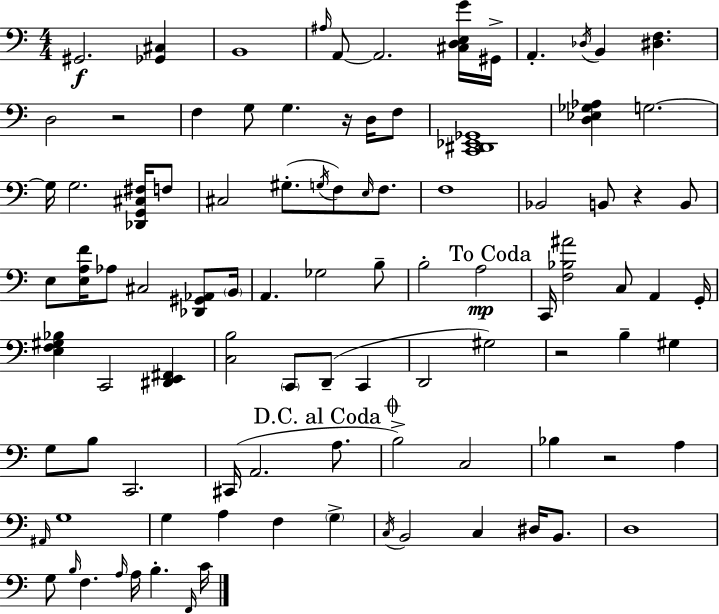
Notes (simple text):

G#2/h. [Gb2,C#3]/q B2/w {A#3/s} A2/e A2/h. [C#3,D3,E3,G4]/s G#2/s A2/q. {Db3/s} B2/q [D#3,F3]/q. D3/h R/h F3/q G3/e G3/q. R/s D3/s F3/e [C2,D#2,Eb2,Gb2]/w [D3,Eb3,Gb3,Ab3]/q G3/h. G3/s G3/h. [Db2,G2,C#3,F#3]/s F3/e C#3/h G#3/e. {G3/s} F3/e {E3/s} F3/e. F3/w Bb2/h B2/e R/q B2/e E3/e [E3,A3,F4]/s Ab3/e C#3/h [Db2,G#2,Ab2]/e B2/s A2/q. Gb3/h B3/e B3/h A3/h C2/s [F3,Bb3,A#4]/h C3/e A2/q G2/s [E3,F3,G#3,Bb3]/q C2/h [D#2,E2,F#2]/q [C3,B3]/h C2/e D2/e C2/q D2/h G#3/h R/h B3/q G#3/q G3/e B3/e C2/h. C#2/s A2/h. A3/e. B3/h C3/h Bb3/q R/h A3/q {A#2/s} G3/w G3/q A3/q F3/q G3/q {C3/s} B2/h C3/q D#3/s B2/e. D3/w G3/e {B3/s} F3/q. {A3/s} A3/s B3/q. {F2/s} C4/s